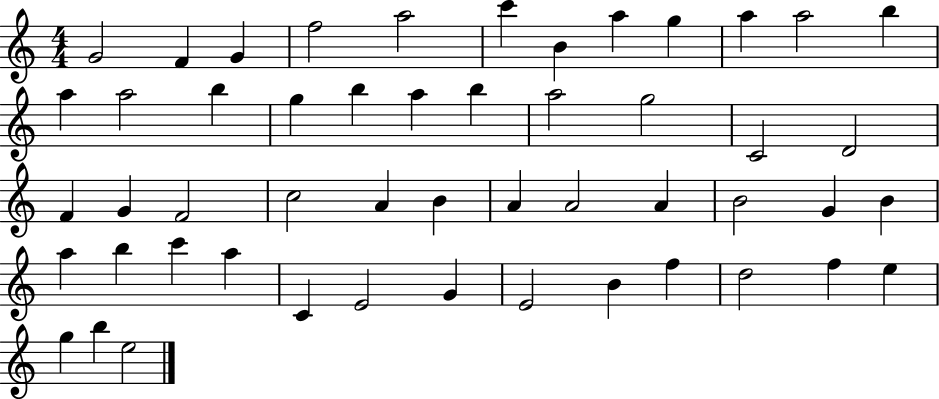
G4/h F4/q G4/q F5/h A5/h C6/q B4/q A5/q G5/q A5/q A5/h B5/q A5/q A5/h B5/q G5/q B5/q A5/q B5/q A5/h G5/h C4/h D4/h F4/q G4/q F4/h C5/h A4/q B4/q A4/q A4/h A4/q B4/h G4/q B4/q A5/q B5/q C6/q A5/q C4/q E4/h G4/q E4/h B4/q F5/q D5/h F5/q E5/q G5/q B5/q E5/h